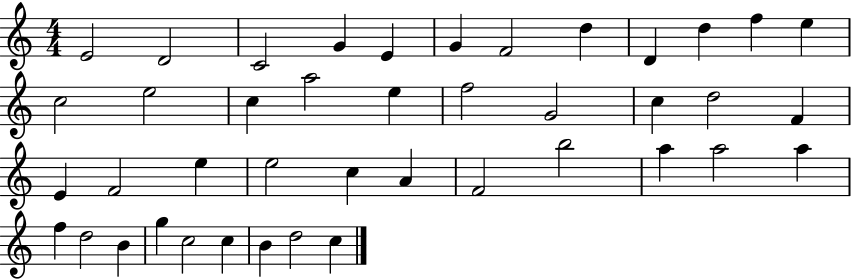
E4/h D4/h C4/h G4/q E4/q G4/q F4/h D5/q D4/q D5/q F5/q E5/q C5/h E5/h C5/q A5/h E5/q F5/h G4/h C5/q D5/h F4/q E4/q F4/h E5/q E5/h C5/q A4/q F4/h B5/h A5/q A5/h A5/q F5/q D5/h B4/q G5/q C5/h C5/q B4/q D5/h C5/q